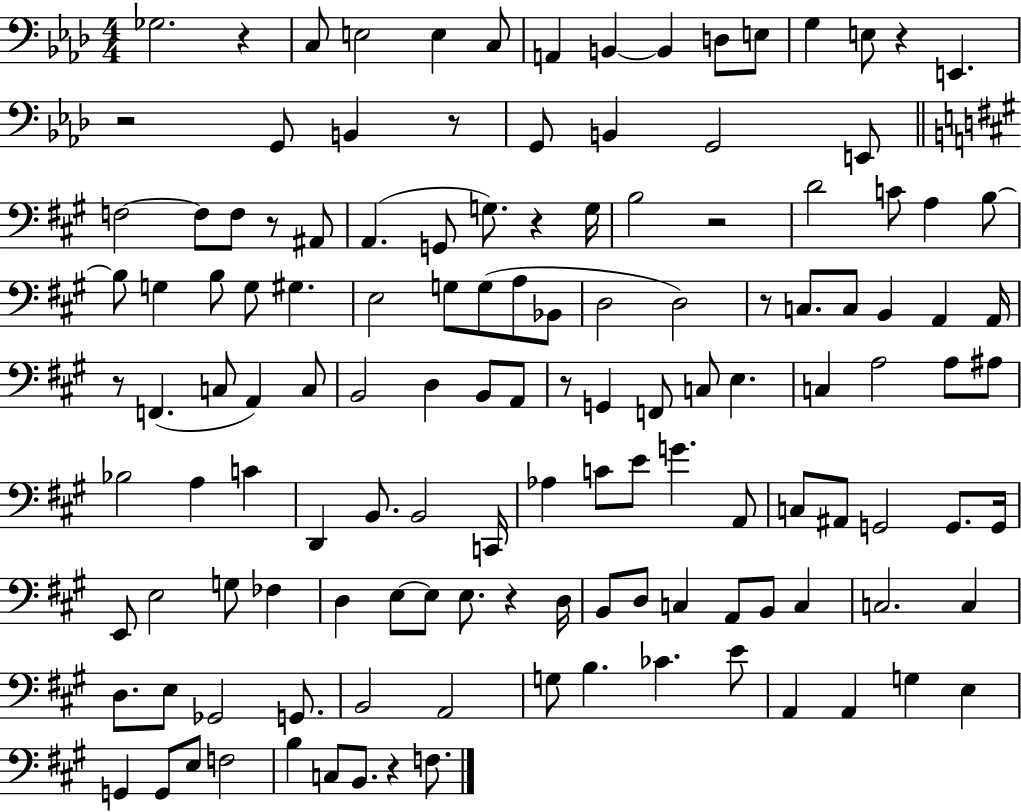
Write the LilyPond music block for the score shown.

{
  \clef bass
  \numericTimeSignature
  \time 4/4
  \key aes \major
  ges2. r4 | c8 e2 e4 c8 | a,4 b,4~ b,4 d8 e8 | g4 e8 r4 e,4. | \break r2 g,8 b,4 r8 | g,8 b,4 g,2 e,8 | \bar "||" \break \key a \major f2~ f8 f8 r8 ais,8 | a,4.( g,8 g8.) r4 g16 | b2 r2 | d'2 c'8 a4 b8~ | \break b8 g4 b8 g8 gis4. | e2 g8 g8( a8 bes,8 | d2 d2) | r8 c8. c8 b,4 a,4 a,16 | \break r8 f,4.( c8 a,4) c8 | b,2 d4 b,8 a,8 | r8 g,4 f,8 c8 e4. | c4 a2 a8 ais8 | \break bes2 a4 c'4 | d,4 b,8. b,2 c,16 | aes4 c'8 e'8 g'4. a,8 | c8 ais,8 g,2 g,8. g,16 | \break e,8 e2 g8 fes4 | d4 e8~ e8 e8. r4 d16 | b,8 d8 c4 a,8 b,8 c4 | c2. c4 | \break d8. e8 ges,2 g,8. | b,2 a,2 | g8 b4. ces'4. e'8 | a,4 a,4 g4 e4 | \break g,4 g,8 e8 f2 | b4 c8 b,8. r4 f8. | \bar "|."
}